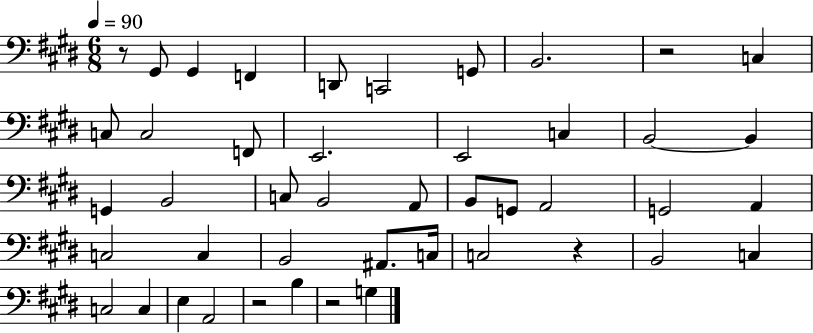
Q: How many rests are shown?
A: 5